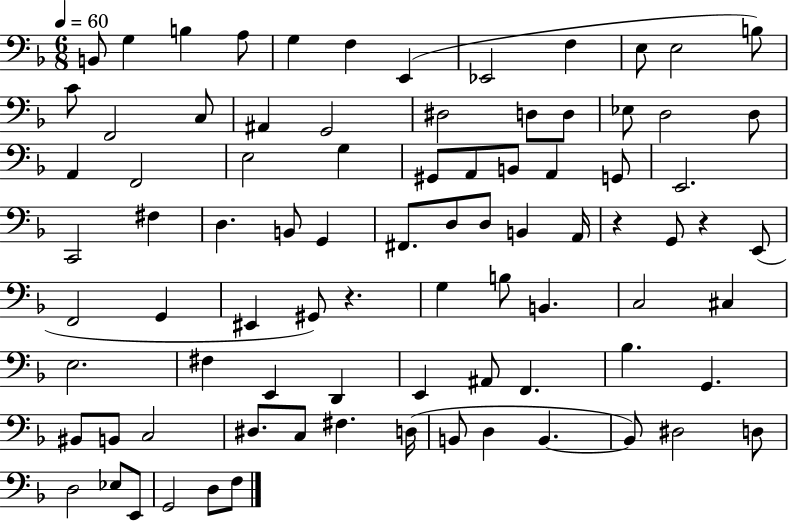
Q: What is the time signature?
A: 6/8